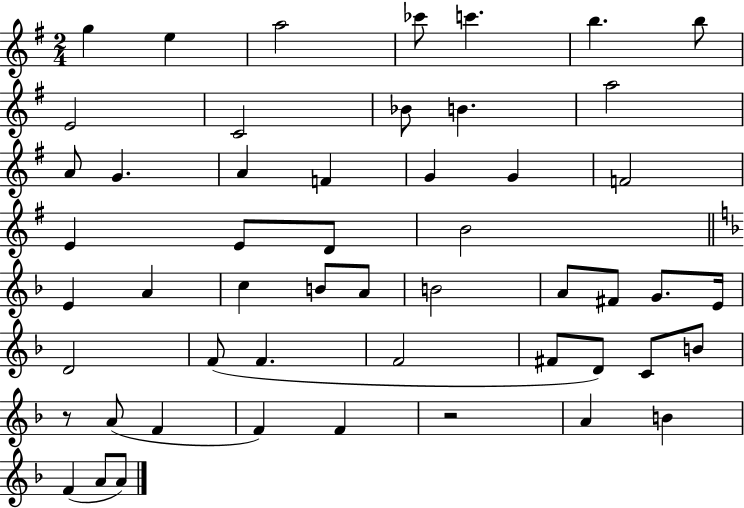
X:1
T:
M:2/4
L:1/8
K:G
g2 e2 | a4 | _c' =c'3 | b3 b |
E4 | C4 | _B =B3 | a4 |
A G3 | A2 =F2 | G2 G2 | =F4 |
E2 E D | B4 ||
K:F
E2 A2 | c2 =B A | =B4 | A ^F G3/2 E/2 |
D4 | (F F3 | F4 | ^F D) C =B |
z (A F2 | F2) F2 | z4 | A2 =B2 |
(F2 A A) |]